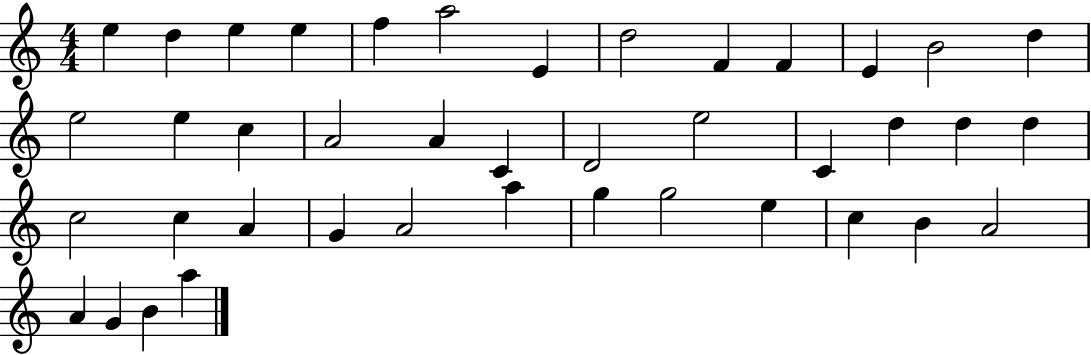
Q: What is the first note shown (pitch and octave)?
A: E5